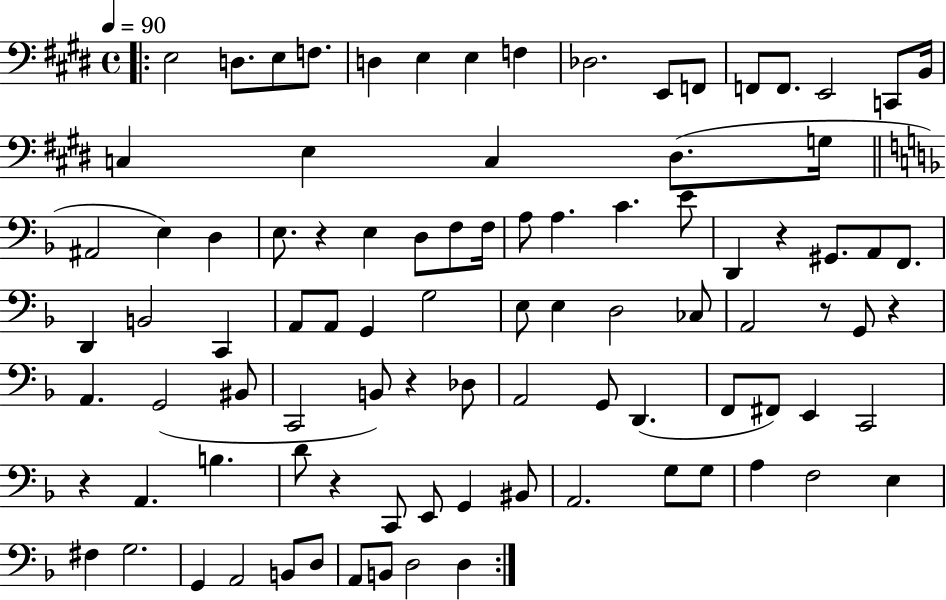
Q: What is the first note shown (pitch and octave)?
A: E3